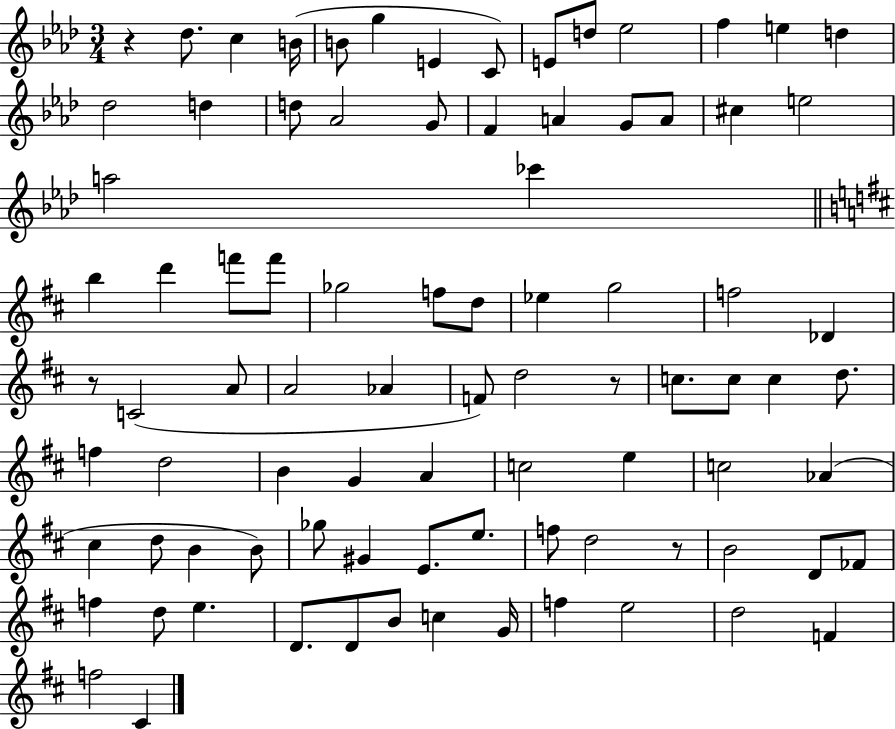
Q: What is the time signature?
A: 3/4